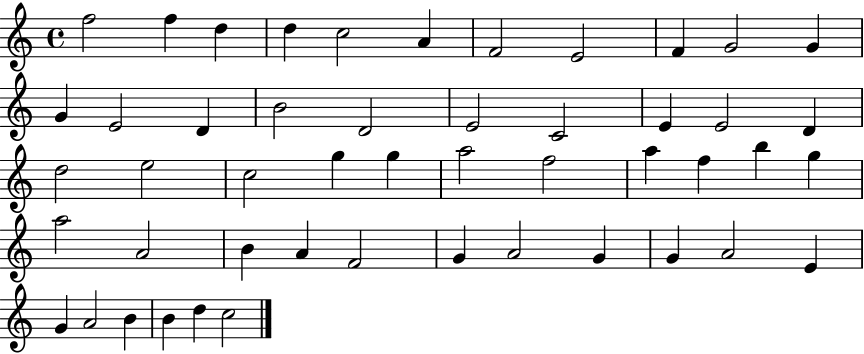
{
  \clef treble
  \time 4/4
  \defaultTimeSignature
  \key c \major
  f''2 f''4 d''4 | d''4 c''2 a'4 | f'2 e'2 | f'4 g'2 g'4 | \break g'4 e'2 d'4 | b'2 d'2 | e'2 c'2 | e'4 e'2 d'4 | \break d''2 e''2 | c''2 g''4 g''4 | a''2 f''2 | a''4 f''4 b''4 g''4 | \break a''2 a'2 | b'4 a'4 f'2 | g'4 a'2 g'4 | g'4 a'2 e'4 | \break g'4 a'2 b'4 | b'4 d''4 c''2 | \bar "|."
}